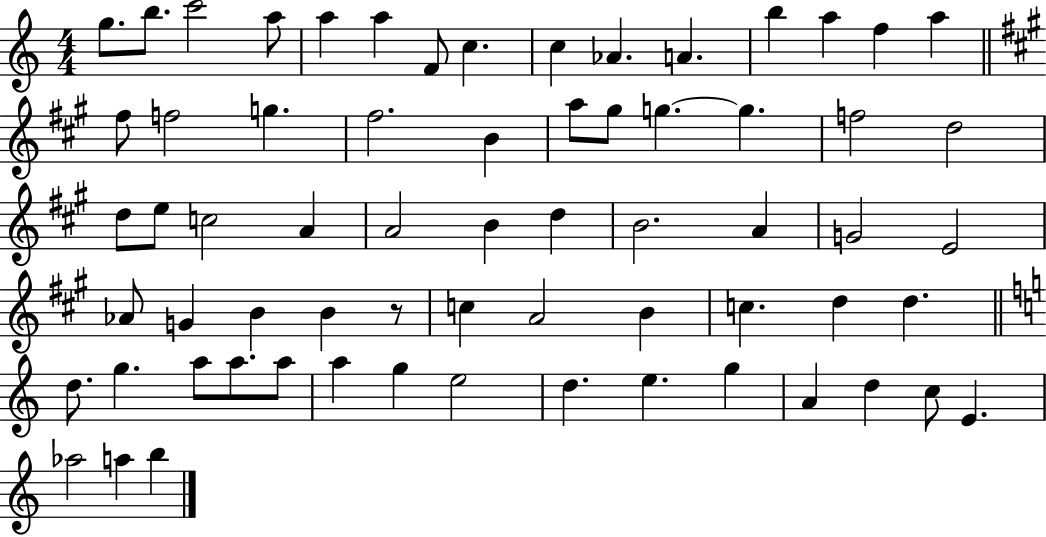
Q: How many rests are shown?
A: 1